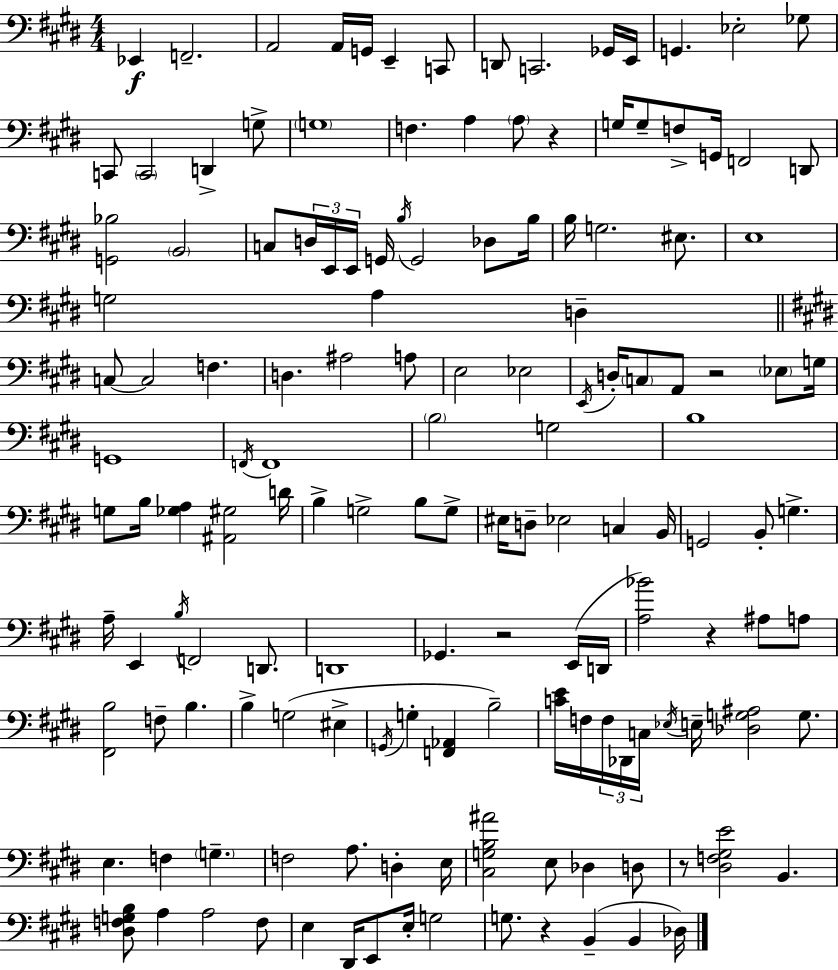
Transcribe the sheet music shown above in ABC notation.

X:1
T:
M:4/4
L:1/8
K:E clef=bass
!f!_E,,2 !tenuto!=F,,6 | A,,4 A,,/2 =G,,/2 !tenuto!E,,2 =C,, | =D,, =C,,6 _G,,/2 E,,/2 | =G,,3 ._E,4 _G, |
=C,, =C,,4 !accent!=D,,2 !accent!=G, | =G,8 | =F,3 A,2 A, z2 | =G,/2 !tenuto!=G, !accent!=F, =G,,/2 =F,,4 =D,, |
[=G,,_B,]4 =B,,4 | =C, (3=D,/2 E,,/2 E,,/2 =G,,/2 {/B,/2} =G,,4 _D, B,/2 | B,/2 =G,6 ^E,3/2 | E,8 |
=G,4 A,2 !tenuto!=D,2 ||
K:E clef=bass
=C,- =C,4 =F,3 | =D,3 ^A,4 =A, | E,4 _E,4 | {/E,,/2} .=D,/2 =C, A,, z4 _E, =G,/2 |
=G,,8 | {/=F,,/2} =F,,8 | B,4 =G,4 | B,8 |
=G, B,/2 [_G,A,]2 [^A,,^G,]4 =D/2 | !accent!B,2 !accent!=G,4 B, !accent!=G, | ^E,/2 !tenuto!=D, _E,4 =C,2 B,,/2 | =G,,4 .B,, !accent!=G,3 |
!tenuto!A,/2 E,,2 {/B,/2} =F,,4 =D,,3/2 | =D,,8 | _G,,3 z4 (E,,/2 =D,,/2 | [A,_B]4) z2 ^A, =A, |
[F,,B,]4 !tenuto!=F, B,3 | !accent!B,2 (=G,4 !accent!^E,2 | {/=G,,/2} .=G,2 [=F,,_A,,]2 !tenuto!B,4) | [=CE]/2 =F,/2 (3=F,/2 _D,,/2 =C,/2 {/_E,/2} !tenuto!=E,/2 [_D,=G,^A,]4 =G,3/2 |
E,3 =F,2 !tenuto!=G,3 | =F,4 A,3/2 .=D,2 E,/2 | [C,=G,B,^A]4 E, _D,2 =D, | z [D,=F,G,E]4 B,,3 |
[D,=F,=G,B,] A,2 A,4 =F, | E,2 D,,/2 E,, .E,/2 =G,4 | =G,3/2 z2 (!tenuto!B,,2 B,,2 _D,/2) |]